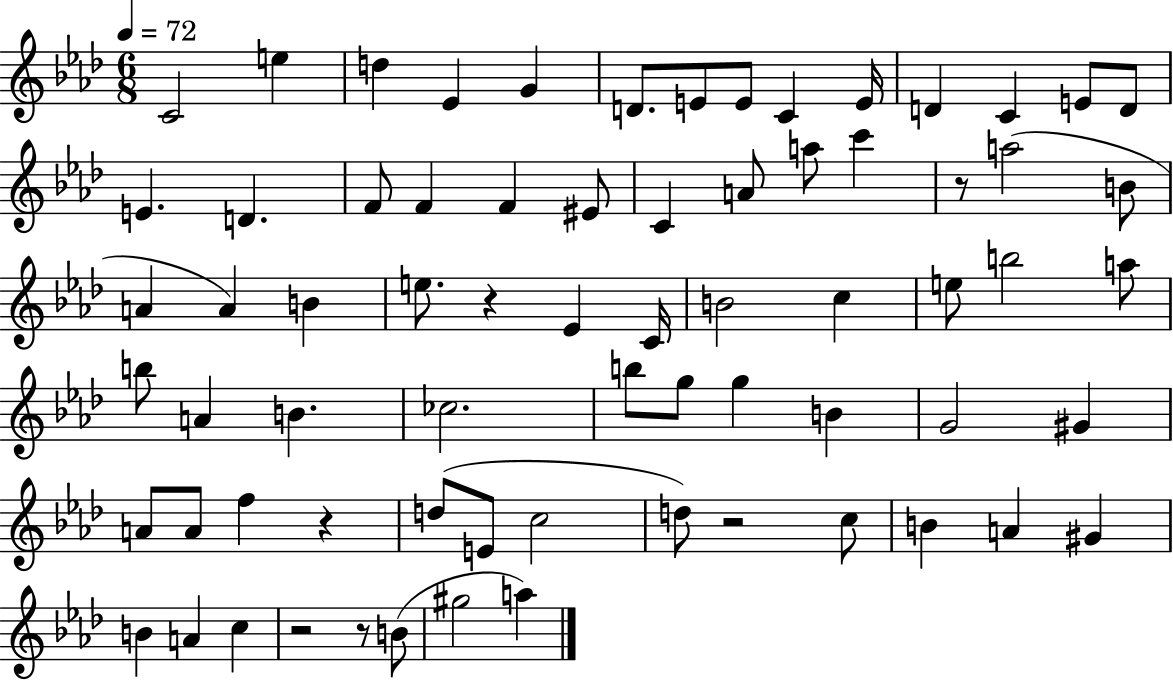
C4/h E5/q D5/q Eb4/q G4/q D4/e. E4/e E4/e C4/q E4/s D4/q C4/q E4/e D4/e E4/q. D4/q. F4/e F4/q F4/q E#4/e C4/q A4/e A5/e C6/q R/e A5/h B4/e A4/q A4/q B4/q E5/e. R/q Eb4/q C4/s B4/h C5/q E5/e B5/h A5/e B5/e A4/q B4/q. Cb5/h. B5/e G5/e G5/q B4/q G4/h G#4/q A4/e A4/e F5/q R/q D5/e E4/e C5/h D5/e R/h C5/e B4/q A4/q G#4/q B4/q A4/q C5/q R/h R/e B4/e G#5/h A5/q